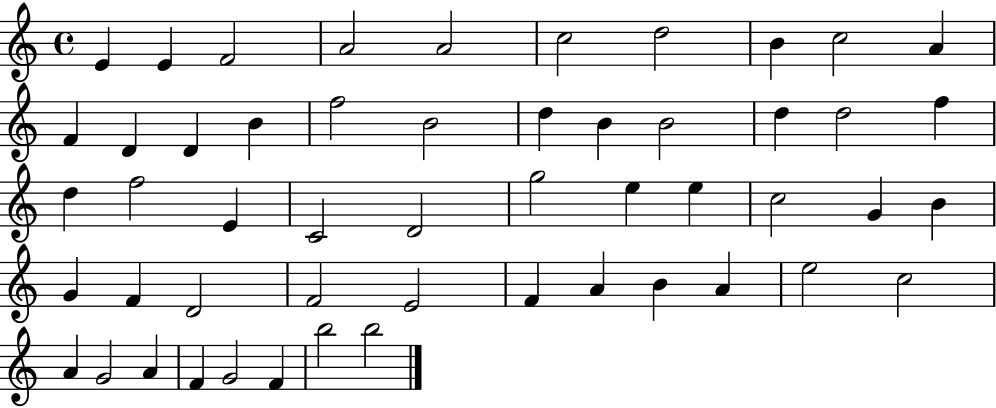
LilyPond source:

{
  \clef treble
  \time 4/4
  \defaultTimeSignature
  \key c \major
  e'4 e'4 f'2 | a'2 a'2 | c''2 d''2 | b'4 c''2 a'4 | \break f'4 d'4 d'4 b'4 | f''2 b'2 | d''4 b'4 b'2 | d''4 d''2 f''4 | \break d''4 f''2 e'4 | c'2 d'2 | g''2 e''4 e''4 | c''2 g'4 b'4 | \break g'4 f'4 d'2 | f'2 e'2 | f'4 a'4 b'4 a'4 | e''2 c''2 | \break a'4 g'2 a'4 | f'4 g'2 f'4 | b''2 b''2 | \bar "|."
}